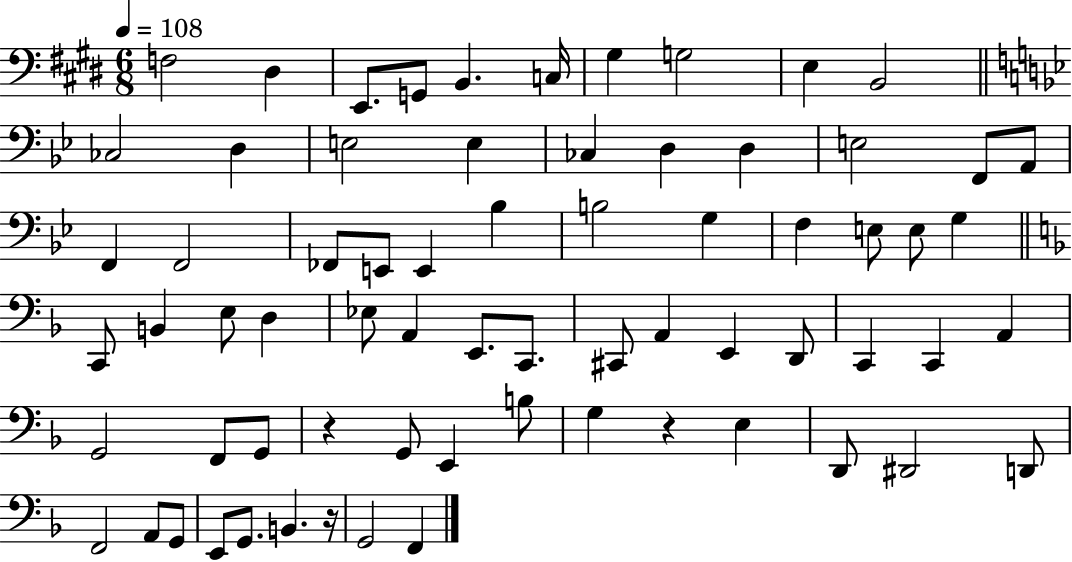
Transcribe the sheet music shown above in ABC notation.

X:1
T:
M:6/8
L:1/8
Q:1/4=108
K:E clef=bass
=F,4 D,2 | E,,3/2 =G,, B,,3 =C,/2 | G,2 =G,4 | E,2 B,,4 ||
K:Bb clef=bass
_C,4 D,2 | =E,4 =E,2 | _C,2 D,2 D,2 | =E,4 F,, A,, |
F,,2 F,,4 | _F,, =E,, =E,,2 B,2 | =B,4 G,2 | F,2 =E, =E, G,2 ||
K:F clef=bass
C,, =B,,2 E, D,2 | _E, A,,2 =E,,3/2 C,,3/2 | ^C,, A,,2 E,,2 D,, | C,,2 C,,2 A,,2 |
G,,4 F,, G,, | z2 G,, E,,2 =B, | G,2 z2 E,2 | D,, ^D,,4 =D,, |
F,,4 A,, G,, | E,, G,,3/2 =B,,3 z/2 | G,,4 F,,2 |]